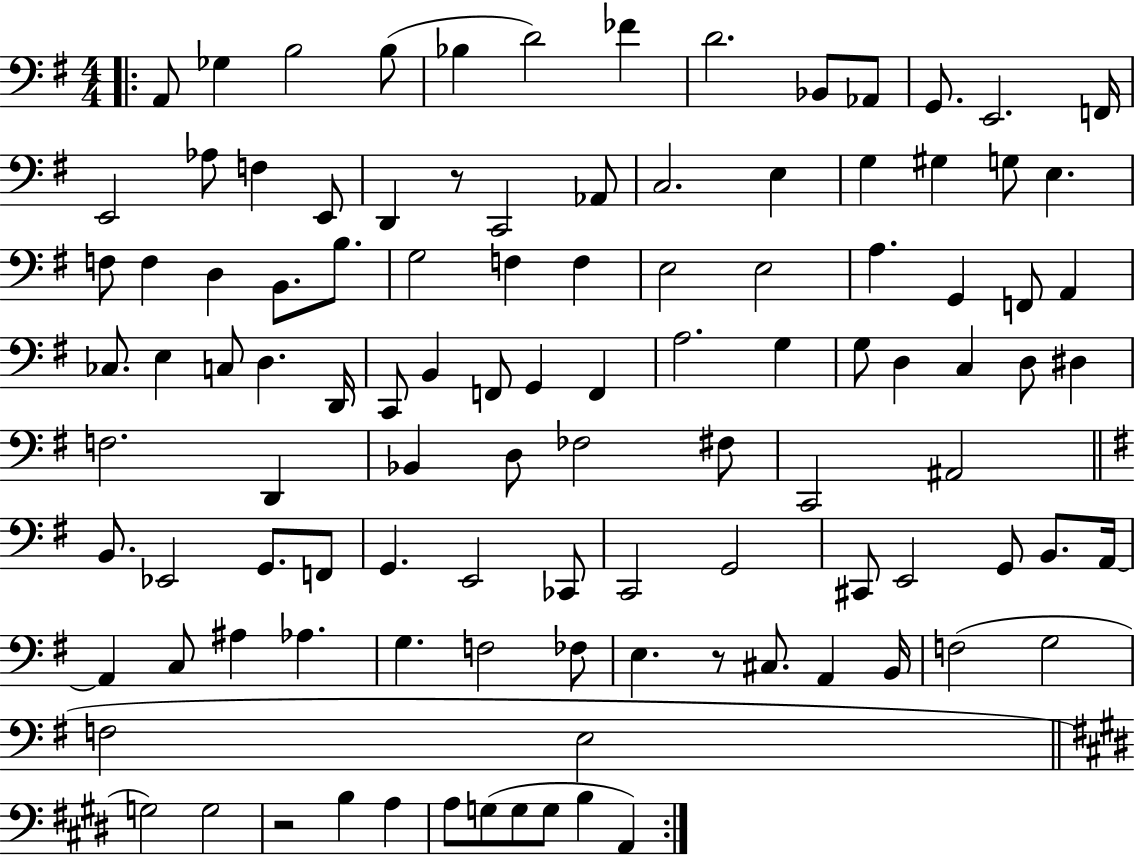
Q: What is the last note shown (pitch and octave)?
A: A2